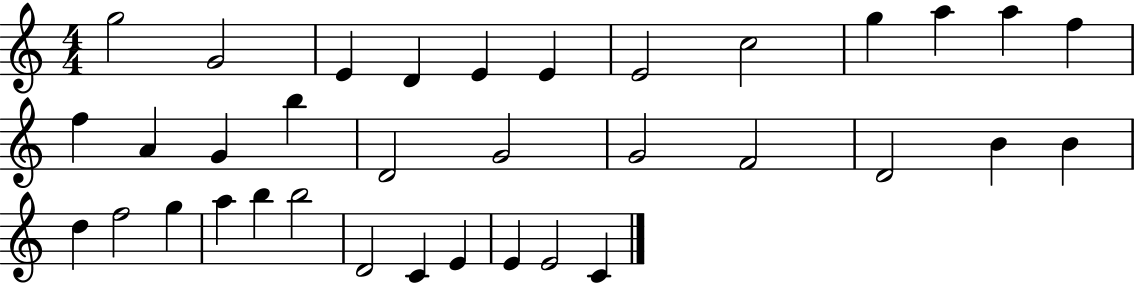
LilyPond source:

{
  \clef treble
  \numericTimeSignature
  \time 4/4
  \key c \major
  g''2 g'2 | e'4 d'4 e'4 e'4 | e'2 c''2 | g''4 a''4 a''4 f''4 | \break f''4 a'4 g'4 b''4 | d'2 g'2 | g'2 f'2 | d'2 b'4 b'4 | \break d''4 f''2 g''4 | a''4 b''4 b''2 | d'2 c'4 e'4 | e'4 e'2 c'4 | \break \bar "|."
}